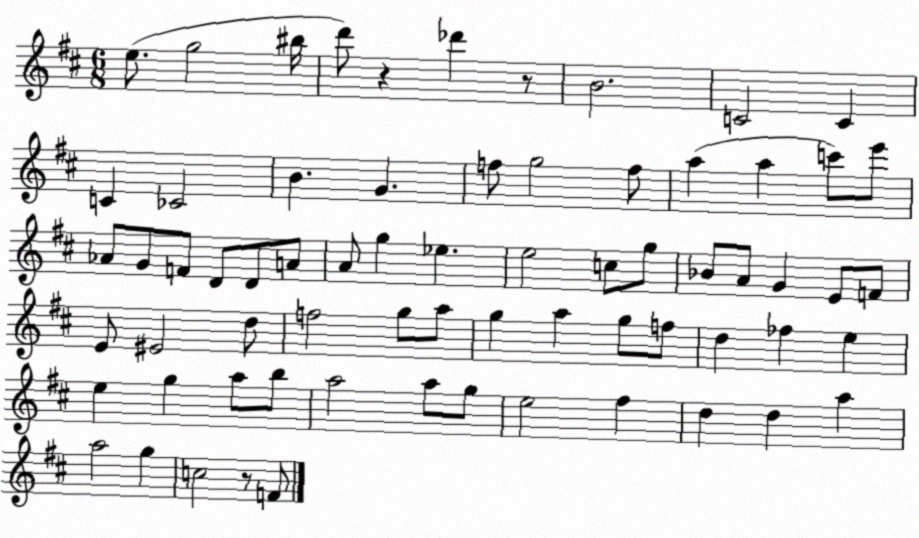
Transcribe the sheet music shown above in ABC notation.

X:1
T:
M:6/8
L:1/8
K:D
(e3/2 g4 ^b/2 | d') z2 _d'2 z | B6 | =C4 =C2 |
=C2 _C4 | B3 G3 | =f g4 =f | (a2 a2 =c') e' |
_A G =F D D =A | A g2 _e3 | e4 =c g | _B A G2 E =F |
E ^E4 d | =f4 g a | g2 a2 g =f | d2 _f2 e2 |
e2 g2 a b | a4 a g | e4 f2 | d2 d2 a2 |
a4 g2 | =c4 z =F |]